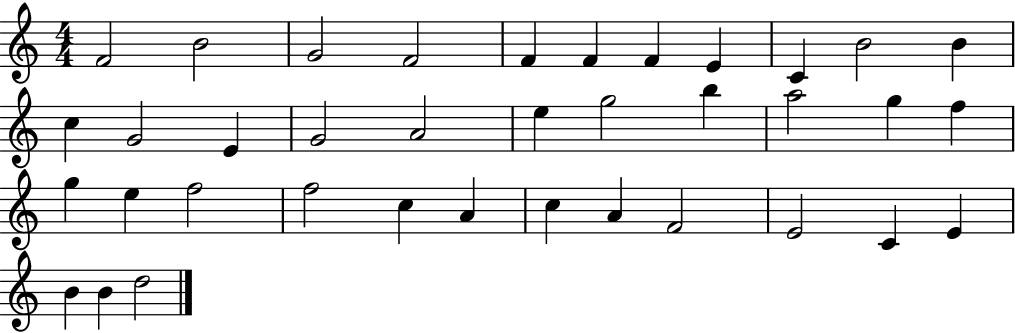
F4/h B4/h G4/h F4/h F4/q F4/q F4/q E4/q C4/q B4/h B4/q C5/q G4/h E4/q G4/h A4/h E5/q G5/h B5/q A5/h G5/q F5/q G5/q E5/q F5/h F5/h C5/q A4/q C5/q A4/q F4/h E4/h C4/q E4/q B4/q B4/q D5/h